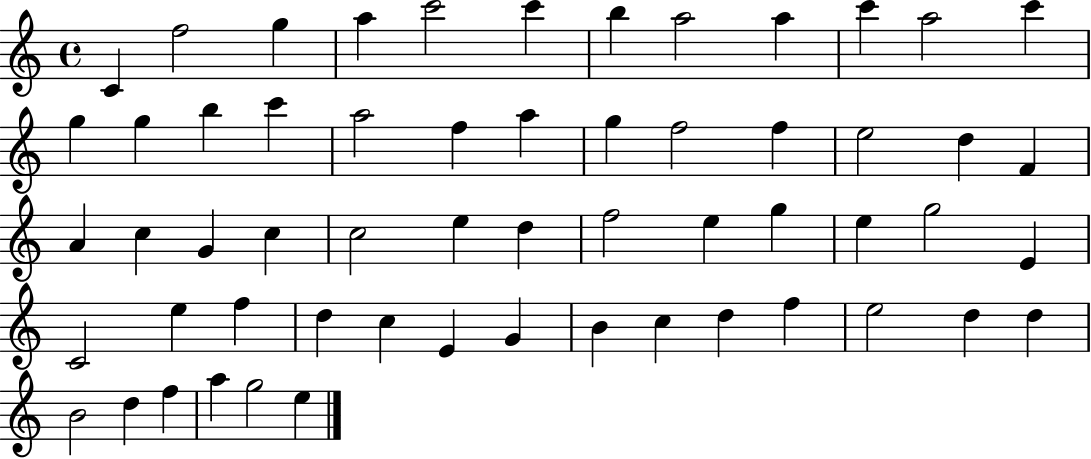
C4/q F5/h G5/q A5/q C6/h C6/q B5/q A5/h A5/q C6/q A5/h C6/q G5/q G5/q B5/q C6/q A5/h F5/q A5/q G5/q F5/h F5/q E5/h D5/q F4/q A4/q C5/q G4/q C5/q C5/h E5/q D5/q F5/h E5/q G5/q E5/q G5/h E4/q C4/h E5/q F5/q D5/q C5/q E4/q G4/q B4/q C5/q D5/q F5/q E5/h D5/q D5/q B4/h D5/q F5/q A5/q G5/h E5/q